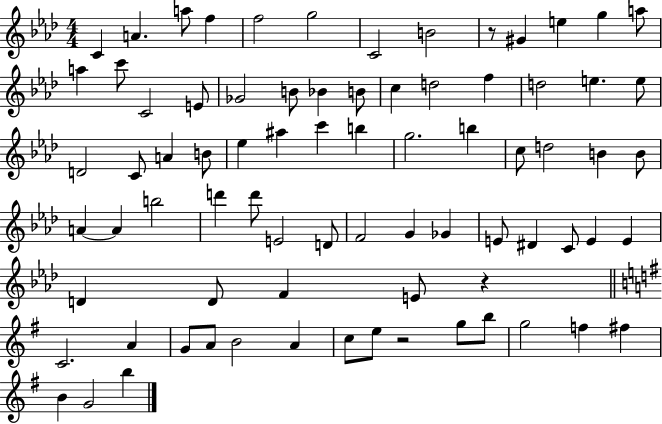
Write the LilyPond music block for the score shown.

{
  \clef treble
  \numericTimeSignature
  \time 4/4
  \key aes \major
  c'4 a'4. a''8 f''4 | f''2 g''2 | c'2 b'2 | r8 gis'4 e''4 g''4 a''8 | \break a''4 c'''8 c'2 e'8 | ges'2 b'8 bes'4 b'8 | c''4 d''2 f''4 | d''2 e''4. e''8 | \break d'2 c'8 a'4 b'8 | ees''4 ais''4 c'''4 b''4 | g''2. b''4 | c''8 d''2 b'4 b'8 | \break a'4~ a'4 b''2 | d'''4 d'''8 e'2 d'8 | f'2 g'4 ges'4 | e'8 dis'4 c'8 e'4 e'4 | \break d'4 d'8 f'4 e'8 r4 | \bar "||" \break \key g \major c'2. a'4 | g'8 a'8 b'2 a'4 | c''8 e''8 r2 g''8 b''8 | g''2 f''4 fis''4 | \break b'4 g'2 b''4 | \bar "|."
}